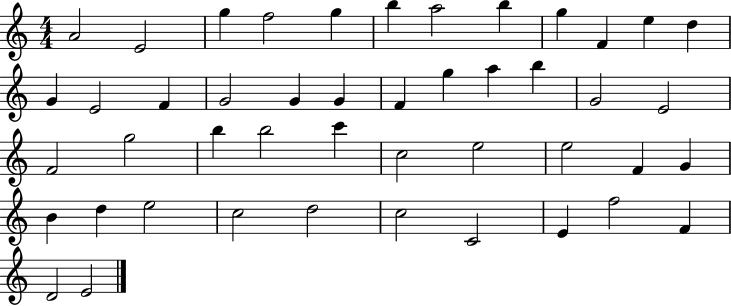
X:1
T:
M:4/4
L:1/8
K:C
A4 E4 | g2 f4 g2 | b2 a4 b2 | g2 F2 e2 d2 |
G2 E4 F2 | G4 G2 G2 | F2 g2 a2 b2 | G4 E4 |
F4 g4 | b2 b4 c'2 | c4 e4 | e4 F2 G2 |
B2 d2 e4 | c4 d4 | c4 C4 | E2 f4 F2 |
D4 E4 |]